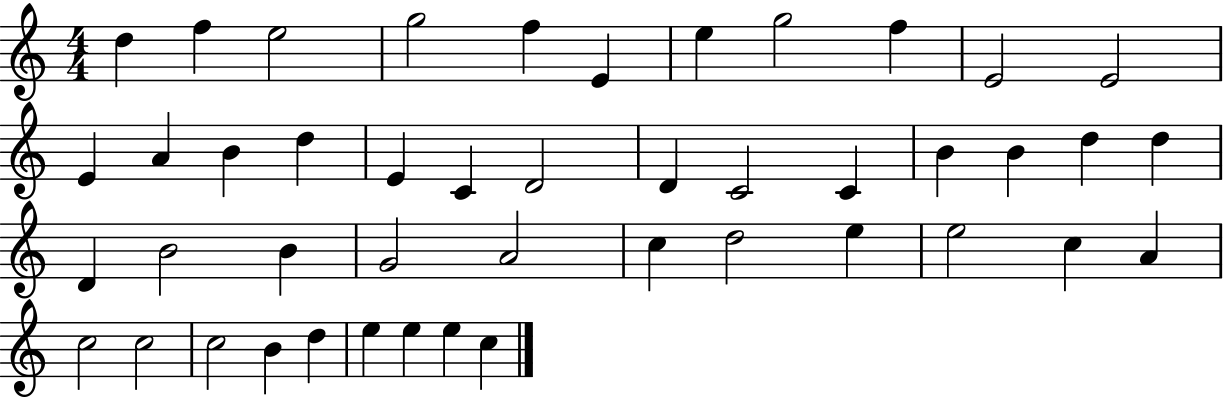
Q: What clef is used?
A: treble